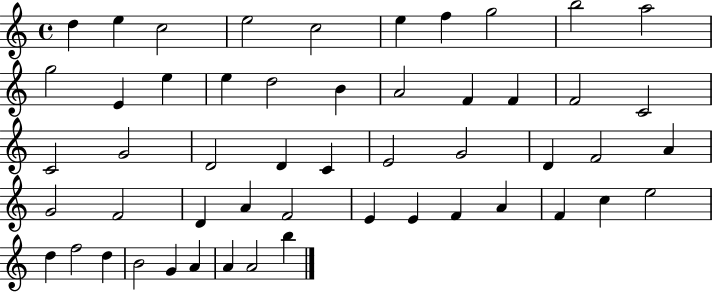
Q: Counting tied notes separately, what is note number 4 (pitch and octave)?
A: E5